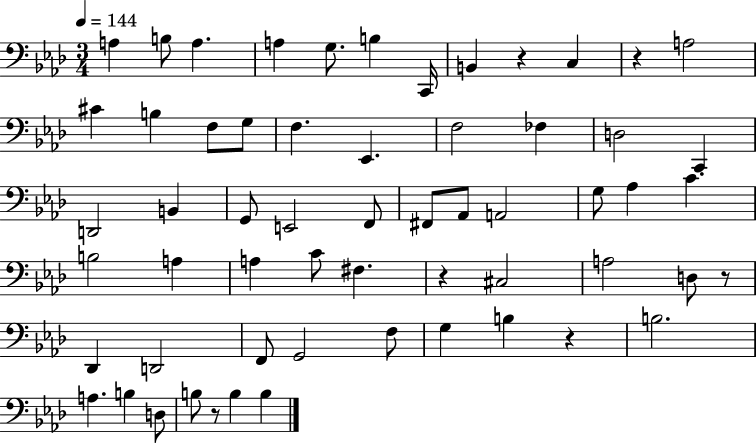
{
  \clef bass
  \numericTimeSignature
  \time 3/4
  \key aes \major
  \tempo 4 = 144
  a4 b8 a4. | a4 g8. b4 c,16 | b,4 r4 c4 | r4 a2 | \break cis'4 b4 f8 g8 | f4. ees,4. | f2 fes4 | d2 c,4 | \break d,2 b,4 | g,8 e,2 f,8 | fis,8 aes,8 a,2 | g8 aes4 c'4. | \break b2 a4 | a4 c'8 fis4. | r4 cis2 | a2 d8 r8 | \break des,4 d,2 | f,8 g,2 f8 | g4 b4 r4 | b2. | \break a4. b4 d8 | b8 r8 b4 b4 | \bar "|."
}